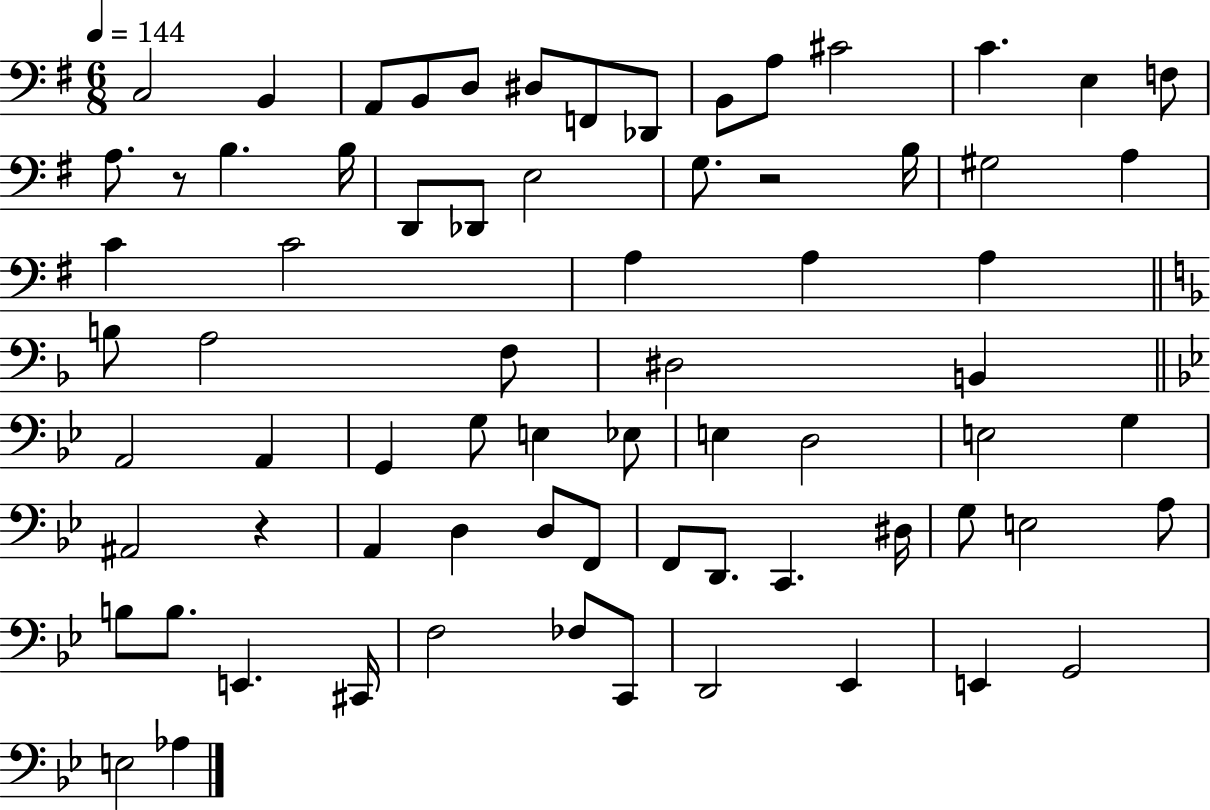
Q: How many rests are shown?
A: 3